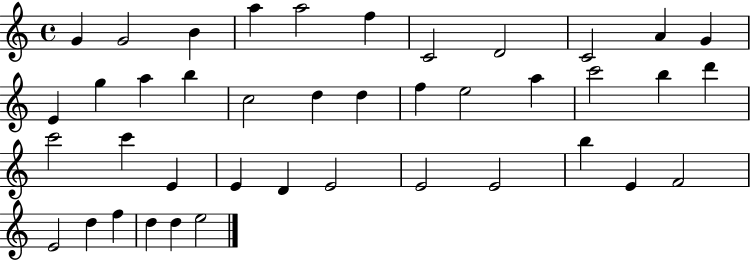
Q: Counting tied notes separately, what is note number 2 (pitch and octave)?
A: G4